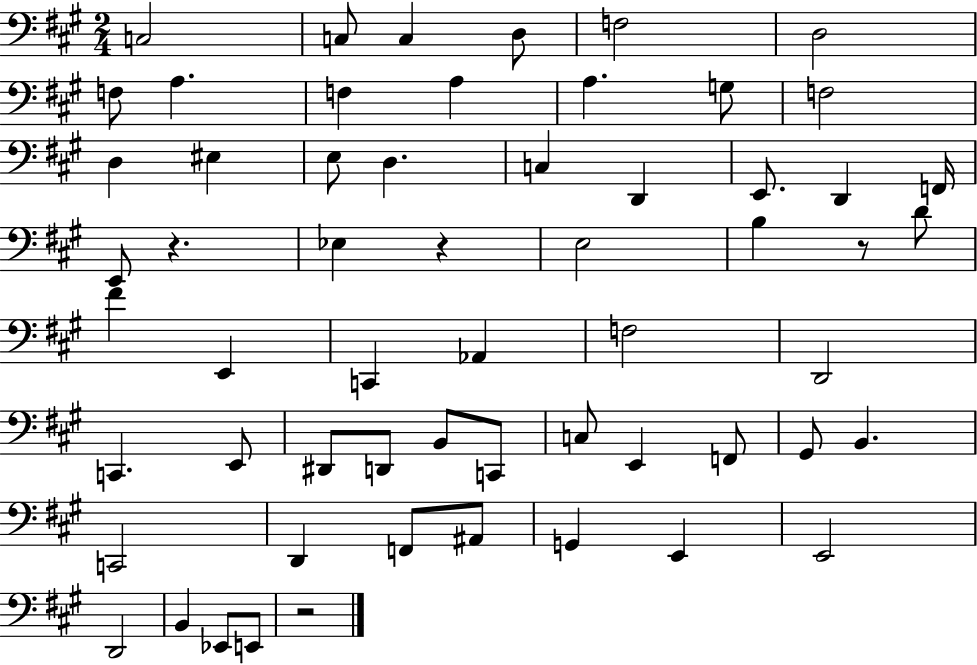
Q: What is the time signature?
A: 2/4